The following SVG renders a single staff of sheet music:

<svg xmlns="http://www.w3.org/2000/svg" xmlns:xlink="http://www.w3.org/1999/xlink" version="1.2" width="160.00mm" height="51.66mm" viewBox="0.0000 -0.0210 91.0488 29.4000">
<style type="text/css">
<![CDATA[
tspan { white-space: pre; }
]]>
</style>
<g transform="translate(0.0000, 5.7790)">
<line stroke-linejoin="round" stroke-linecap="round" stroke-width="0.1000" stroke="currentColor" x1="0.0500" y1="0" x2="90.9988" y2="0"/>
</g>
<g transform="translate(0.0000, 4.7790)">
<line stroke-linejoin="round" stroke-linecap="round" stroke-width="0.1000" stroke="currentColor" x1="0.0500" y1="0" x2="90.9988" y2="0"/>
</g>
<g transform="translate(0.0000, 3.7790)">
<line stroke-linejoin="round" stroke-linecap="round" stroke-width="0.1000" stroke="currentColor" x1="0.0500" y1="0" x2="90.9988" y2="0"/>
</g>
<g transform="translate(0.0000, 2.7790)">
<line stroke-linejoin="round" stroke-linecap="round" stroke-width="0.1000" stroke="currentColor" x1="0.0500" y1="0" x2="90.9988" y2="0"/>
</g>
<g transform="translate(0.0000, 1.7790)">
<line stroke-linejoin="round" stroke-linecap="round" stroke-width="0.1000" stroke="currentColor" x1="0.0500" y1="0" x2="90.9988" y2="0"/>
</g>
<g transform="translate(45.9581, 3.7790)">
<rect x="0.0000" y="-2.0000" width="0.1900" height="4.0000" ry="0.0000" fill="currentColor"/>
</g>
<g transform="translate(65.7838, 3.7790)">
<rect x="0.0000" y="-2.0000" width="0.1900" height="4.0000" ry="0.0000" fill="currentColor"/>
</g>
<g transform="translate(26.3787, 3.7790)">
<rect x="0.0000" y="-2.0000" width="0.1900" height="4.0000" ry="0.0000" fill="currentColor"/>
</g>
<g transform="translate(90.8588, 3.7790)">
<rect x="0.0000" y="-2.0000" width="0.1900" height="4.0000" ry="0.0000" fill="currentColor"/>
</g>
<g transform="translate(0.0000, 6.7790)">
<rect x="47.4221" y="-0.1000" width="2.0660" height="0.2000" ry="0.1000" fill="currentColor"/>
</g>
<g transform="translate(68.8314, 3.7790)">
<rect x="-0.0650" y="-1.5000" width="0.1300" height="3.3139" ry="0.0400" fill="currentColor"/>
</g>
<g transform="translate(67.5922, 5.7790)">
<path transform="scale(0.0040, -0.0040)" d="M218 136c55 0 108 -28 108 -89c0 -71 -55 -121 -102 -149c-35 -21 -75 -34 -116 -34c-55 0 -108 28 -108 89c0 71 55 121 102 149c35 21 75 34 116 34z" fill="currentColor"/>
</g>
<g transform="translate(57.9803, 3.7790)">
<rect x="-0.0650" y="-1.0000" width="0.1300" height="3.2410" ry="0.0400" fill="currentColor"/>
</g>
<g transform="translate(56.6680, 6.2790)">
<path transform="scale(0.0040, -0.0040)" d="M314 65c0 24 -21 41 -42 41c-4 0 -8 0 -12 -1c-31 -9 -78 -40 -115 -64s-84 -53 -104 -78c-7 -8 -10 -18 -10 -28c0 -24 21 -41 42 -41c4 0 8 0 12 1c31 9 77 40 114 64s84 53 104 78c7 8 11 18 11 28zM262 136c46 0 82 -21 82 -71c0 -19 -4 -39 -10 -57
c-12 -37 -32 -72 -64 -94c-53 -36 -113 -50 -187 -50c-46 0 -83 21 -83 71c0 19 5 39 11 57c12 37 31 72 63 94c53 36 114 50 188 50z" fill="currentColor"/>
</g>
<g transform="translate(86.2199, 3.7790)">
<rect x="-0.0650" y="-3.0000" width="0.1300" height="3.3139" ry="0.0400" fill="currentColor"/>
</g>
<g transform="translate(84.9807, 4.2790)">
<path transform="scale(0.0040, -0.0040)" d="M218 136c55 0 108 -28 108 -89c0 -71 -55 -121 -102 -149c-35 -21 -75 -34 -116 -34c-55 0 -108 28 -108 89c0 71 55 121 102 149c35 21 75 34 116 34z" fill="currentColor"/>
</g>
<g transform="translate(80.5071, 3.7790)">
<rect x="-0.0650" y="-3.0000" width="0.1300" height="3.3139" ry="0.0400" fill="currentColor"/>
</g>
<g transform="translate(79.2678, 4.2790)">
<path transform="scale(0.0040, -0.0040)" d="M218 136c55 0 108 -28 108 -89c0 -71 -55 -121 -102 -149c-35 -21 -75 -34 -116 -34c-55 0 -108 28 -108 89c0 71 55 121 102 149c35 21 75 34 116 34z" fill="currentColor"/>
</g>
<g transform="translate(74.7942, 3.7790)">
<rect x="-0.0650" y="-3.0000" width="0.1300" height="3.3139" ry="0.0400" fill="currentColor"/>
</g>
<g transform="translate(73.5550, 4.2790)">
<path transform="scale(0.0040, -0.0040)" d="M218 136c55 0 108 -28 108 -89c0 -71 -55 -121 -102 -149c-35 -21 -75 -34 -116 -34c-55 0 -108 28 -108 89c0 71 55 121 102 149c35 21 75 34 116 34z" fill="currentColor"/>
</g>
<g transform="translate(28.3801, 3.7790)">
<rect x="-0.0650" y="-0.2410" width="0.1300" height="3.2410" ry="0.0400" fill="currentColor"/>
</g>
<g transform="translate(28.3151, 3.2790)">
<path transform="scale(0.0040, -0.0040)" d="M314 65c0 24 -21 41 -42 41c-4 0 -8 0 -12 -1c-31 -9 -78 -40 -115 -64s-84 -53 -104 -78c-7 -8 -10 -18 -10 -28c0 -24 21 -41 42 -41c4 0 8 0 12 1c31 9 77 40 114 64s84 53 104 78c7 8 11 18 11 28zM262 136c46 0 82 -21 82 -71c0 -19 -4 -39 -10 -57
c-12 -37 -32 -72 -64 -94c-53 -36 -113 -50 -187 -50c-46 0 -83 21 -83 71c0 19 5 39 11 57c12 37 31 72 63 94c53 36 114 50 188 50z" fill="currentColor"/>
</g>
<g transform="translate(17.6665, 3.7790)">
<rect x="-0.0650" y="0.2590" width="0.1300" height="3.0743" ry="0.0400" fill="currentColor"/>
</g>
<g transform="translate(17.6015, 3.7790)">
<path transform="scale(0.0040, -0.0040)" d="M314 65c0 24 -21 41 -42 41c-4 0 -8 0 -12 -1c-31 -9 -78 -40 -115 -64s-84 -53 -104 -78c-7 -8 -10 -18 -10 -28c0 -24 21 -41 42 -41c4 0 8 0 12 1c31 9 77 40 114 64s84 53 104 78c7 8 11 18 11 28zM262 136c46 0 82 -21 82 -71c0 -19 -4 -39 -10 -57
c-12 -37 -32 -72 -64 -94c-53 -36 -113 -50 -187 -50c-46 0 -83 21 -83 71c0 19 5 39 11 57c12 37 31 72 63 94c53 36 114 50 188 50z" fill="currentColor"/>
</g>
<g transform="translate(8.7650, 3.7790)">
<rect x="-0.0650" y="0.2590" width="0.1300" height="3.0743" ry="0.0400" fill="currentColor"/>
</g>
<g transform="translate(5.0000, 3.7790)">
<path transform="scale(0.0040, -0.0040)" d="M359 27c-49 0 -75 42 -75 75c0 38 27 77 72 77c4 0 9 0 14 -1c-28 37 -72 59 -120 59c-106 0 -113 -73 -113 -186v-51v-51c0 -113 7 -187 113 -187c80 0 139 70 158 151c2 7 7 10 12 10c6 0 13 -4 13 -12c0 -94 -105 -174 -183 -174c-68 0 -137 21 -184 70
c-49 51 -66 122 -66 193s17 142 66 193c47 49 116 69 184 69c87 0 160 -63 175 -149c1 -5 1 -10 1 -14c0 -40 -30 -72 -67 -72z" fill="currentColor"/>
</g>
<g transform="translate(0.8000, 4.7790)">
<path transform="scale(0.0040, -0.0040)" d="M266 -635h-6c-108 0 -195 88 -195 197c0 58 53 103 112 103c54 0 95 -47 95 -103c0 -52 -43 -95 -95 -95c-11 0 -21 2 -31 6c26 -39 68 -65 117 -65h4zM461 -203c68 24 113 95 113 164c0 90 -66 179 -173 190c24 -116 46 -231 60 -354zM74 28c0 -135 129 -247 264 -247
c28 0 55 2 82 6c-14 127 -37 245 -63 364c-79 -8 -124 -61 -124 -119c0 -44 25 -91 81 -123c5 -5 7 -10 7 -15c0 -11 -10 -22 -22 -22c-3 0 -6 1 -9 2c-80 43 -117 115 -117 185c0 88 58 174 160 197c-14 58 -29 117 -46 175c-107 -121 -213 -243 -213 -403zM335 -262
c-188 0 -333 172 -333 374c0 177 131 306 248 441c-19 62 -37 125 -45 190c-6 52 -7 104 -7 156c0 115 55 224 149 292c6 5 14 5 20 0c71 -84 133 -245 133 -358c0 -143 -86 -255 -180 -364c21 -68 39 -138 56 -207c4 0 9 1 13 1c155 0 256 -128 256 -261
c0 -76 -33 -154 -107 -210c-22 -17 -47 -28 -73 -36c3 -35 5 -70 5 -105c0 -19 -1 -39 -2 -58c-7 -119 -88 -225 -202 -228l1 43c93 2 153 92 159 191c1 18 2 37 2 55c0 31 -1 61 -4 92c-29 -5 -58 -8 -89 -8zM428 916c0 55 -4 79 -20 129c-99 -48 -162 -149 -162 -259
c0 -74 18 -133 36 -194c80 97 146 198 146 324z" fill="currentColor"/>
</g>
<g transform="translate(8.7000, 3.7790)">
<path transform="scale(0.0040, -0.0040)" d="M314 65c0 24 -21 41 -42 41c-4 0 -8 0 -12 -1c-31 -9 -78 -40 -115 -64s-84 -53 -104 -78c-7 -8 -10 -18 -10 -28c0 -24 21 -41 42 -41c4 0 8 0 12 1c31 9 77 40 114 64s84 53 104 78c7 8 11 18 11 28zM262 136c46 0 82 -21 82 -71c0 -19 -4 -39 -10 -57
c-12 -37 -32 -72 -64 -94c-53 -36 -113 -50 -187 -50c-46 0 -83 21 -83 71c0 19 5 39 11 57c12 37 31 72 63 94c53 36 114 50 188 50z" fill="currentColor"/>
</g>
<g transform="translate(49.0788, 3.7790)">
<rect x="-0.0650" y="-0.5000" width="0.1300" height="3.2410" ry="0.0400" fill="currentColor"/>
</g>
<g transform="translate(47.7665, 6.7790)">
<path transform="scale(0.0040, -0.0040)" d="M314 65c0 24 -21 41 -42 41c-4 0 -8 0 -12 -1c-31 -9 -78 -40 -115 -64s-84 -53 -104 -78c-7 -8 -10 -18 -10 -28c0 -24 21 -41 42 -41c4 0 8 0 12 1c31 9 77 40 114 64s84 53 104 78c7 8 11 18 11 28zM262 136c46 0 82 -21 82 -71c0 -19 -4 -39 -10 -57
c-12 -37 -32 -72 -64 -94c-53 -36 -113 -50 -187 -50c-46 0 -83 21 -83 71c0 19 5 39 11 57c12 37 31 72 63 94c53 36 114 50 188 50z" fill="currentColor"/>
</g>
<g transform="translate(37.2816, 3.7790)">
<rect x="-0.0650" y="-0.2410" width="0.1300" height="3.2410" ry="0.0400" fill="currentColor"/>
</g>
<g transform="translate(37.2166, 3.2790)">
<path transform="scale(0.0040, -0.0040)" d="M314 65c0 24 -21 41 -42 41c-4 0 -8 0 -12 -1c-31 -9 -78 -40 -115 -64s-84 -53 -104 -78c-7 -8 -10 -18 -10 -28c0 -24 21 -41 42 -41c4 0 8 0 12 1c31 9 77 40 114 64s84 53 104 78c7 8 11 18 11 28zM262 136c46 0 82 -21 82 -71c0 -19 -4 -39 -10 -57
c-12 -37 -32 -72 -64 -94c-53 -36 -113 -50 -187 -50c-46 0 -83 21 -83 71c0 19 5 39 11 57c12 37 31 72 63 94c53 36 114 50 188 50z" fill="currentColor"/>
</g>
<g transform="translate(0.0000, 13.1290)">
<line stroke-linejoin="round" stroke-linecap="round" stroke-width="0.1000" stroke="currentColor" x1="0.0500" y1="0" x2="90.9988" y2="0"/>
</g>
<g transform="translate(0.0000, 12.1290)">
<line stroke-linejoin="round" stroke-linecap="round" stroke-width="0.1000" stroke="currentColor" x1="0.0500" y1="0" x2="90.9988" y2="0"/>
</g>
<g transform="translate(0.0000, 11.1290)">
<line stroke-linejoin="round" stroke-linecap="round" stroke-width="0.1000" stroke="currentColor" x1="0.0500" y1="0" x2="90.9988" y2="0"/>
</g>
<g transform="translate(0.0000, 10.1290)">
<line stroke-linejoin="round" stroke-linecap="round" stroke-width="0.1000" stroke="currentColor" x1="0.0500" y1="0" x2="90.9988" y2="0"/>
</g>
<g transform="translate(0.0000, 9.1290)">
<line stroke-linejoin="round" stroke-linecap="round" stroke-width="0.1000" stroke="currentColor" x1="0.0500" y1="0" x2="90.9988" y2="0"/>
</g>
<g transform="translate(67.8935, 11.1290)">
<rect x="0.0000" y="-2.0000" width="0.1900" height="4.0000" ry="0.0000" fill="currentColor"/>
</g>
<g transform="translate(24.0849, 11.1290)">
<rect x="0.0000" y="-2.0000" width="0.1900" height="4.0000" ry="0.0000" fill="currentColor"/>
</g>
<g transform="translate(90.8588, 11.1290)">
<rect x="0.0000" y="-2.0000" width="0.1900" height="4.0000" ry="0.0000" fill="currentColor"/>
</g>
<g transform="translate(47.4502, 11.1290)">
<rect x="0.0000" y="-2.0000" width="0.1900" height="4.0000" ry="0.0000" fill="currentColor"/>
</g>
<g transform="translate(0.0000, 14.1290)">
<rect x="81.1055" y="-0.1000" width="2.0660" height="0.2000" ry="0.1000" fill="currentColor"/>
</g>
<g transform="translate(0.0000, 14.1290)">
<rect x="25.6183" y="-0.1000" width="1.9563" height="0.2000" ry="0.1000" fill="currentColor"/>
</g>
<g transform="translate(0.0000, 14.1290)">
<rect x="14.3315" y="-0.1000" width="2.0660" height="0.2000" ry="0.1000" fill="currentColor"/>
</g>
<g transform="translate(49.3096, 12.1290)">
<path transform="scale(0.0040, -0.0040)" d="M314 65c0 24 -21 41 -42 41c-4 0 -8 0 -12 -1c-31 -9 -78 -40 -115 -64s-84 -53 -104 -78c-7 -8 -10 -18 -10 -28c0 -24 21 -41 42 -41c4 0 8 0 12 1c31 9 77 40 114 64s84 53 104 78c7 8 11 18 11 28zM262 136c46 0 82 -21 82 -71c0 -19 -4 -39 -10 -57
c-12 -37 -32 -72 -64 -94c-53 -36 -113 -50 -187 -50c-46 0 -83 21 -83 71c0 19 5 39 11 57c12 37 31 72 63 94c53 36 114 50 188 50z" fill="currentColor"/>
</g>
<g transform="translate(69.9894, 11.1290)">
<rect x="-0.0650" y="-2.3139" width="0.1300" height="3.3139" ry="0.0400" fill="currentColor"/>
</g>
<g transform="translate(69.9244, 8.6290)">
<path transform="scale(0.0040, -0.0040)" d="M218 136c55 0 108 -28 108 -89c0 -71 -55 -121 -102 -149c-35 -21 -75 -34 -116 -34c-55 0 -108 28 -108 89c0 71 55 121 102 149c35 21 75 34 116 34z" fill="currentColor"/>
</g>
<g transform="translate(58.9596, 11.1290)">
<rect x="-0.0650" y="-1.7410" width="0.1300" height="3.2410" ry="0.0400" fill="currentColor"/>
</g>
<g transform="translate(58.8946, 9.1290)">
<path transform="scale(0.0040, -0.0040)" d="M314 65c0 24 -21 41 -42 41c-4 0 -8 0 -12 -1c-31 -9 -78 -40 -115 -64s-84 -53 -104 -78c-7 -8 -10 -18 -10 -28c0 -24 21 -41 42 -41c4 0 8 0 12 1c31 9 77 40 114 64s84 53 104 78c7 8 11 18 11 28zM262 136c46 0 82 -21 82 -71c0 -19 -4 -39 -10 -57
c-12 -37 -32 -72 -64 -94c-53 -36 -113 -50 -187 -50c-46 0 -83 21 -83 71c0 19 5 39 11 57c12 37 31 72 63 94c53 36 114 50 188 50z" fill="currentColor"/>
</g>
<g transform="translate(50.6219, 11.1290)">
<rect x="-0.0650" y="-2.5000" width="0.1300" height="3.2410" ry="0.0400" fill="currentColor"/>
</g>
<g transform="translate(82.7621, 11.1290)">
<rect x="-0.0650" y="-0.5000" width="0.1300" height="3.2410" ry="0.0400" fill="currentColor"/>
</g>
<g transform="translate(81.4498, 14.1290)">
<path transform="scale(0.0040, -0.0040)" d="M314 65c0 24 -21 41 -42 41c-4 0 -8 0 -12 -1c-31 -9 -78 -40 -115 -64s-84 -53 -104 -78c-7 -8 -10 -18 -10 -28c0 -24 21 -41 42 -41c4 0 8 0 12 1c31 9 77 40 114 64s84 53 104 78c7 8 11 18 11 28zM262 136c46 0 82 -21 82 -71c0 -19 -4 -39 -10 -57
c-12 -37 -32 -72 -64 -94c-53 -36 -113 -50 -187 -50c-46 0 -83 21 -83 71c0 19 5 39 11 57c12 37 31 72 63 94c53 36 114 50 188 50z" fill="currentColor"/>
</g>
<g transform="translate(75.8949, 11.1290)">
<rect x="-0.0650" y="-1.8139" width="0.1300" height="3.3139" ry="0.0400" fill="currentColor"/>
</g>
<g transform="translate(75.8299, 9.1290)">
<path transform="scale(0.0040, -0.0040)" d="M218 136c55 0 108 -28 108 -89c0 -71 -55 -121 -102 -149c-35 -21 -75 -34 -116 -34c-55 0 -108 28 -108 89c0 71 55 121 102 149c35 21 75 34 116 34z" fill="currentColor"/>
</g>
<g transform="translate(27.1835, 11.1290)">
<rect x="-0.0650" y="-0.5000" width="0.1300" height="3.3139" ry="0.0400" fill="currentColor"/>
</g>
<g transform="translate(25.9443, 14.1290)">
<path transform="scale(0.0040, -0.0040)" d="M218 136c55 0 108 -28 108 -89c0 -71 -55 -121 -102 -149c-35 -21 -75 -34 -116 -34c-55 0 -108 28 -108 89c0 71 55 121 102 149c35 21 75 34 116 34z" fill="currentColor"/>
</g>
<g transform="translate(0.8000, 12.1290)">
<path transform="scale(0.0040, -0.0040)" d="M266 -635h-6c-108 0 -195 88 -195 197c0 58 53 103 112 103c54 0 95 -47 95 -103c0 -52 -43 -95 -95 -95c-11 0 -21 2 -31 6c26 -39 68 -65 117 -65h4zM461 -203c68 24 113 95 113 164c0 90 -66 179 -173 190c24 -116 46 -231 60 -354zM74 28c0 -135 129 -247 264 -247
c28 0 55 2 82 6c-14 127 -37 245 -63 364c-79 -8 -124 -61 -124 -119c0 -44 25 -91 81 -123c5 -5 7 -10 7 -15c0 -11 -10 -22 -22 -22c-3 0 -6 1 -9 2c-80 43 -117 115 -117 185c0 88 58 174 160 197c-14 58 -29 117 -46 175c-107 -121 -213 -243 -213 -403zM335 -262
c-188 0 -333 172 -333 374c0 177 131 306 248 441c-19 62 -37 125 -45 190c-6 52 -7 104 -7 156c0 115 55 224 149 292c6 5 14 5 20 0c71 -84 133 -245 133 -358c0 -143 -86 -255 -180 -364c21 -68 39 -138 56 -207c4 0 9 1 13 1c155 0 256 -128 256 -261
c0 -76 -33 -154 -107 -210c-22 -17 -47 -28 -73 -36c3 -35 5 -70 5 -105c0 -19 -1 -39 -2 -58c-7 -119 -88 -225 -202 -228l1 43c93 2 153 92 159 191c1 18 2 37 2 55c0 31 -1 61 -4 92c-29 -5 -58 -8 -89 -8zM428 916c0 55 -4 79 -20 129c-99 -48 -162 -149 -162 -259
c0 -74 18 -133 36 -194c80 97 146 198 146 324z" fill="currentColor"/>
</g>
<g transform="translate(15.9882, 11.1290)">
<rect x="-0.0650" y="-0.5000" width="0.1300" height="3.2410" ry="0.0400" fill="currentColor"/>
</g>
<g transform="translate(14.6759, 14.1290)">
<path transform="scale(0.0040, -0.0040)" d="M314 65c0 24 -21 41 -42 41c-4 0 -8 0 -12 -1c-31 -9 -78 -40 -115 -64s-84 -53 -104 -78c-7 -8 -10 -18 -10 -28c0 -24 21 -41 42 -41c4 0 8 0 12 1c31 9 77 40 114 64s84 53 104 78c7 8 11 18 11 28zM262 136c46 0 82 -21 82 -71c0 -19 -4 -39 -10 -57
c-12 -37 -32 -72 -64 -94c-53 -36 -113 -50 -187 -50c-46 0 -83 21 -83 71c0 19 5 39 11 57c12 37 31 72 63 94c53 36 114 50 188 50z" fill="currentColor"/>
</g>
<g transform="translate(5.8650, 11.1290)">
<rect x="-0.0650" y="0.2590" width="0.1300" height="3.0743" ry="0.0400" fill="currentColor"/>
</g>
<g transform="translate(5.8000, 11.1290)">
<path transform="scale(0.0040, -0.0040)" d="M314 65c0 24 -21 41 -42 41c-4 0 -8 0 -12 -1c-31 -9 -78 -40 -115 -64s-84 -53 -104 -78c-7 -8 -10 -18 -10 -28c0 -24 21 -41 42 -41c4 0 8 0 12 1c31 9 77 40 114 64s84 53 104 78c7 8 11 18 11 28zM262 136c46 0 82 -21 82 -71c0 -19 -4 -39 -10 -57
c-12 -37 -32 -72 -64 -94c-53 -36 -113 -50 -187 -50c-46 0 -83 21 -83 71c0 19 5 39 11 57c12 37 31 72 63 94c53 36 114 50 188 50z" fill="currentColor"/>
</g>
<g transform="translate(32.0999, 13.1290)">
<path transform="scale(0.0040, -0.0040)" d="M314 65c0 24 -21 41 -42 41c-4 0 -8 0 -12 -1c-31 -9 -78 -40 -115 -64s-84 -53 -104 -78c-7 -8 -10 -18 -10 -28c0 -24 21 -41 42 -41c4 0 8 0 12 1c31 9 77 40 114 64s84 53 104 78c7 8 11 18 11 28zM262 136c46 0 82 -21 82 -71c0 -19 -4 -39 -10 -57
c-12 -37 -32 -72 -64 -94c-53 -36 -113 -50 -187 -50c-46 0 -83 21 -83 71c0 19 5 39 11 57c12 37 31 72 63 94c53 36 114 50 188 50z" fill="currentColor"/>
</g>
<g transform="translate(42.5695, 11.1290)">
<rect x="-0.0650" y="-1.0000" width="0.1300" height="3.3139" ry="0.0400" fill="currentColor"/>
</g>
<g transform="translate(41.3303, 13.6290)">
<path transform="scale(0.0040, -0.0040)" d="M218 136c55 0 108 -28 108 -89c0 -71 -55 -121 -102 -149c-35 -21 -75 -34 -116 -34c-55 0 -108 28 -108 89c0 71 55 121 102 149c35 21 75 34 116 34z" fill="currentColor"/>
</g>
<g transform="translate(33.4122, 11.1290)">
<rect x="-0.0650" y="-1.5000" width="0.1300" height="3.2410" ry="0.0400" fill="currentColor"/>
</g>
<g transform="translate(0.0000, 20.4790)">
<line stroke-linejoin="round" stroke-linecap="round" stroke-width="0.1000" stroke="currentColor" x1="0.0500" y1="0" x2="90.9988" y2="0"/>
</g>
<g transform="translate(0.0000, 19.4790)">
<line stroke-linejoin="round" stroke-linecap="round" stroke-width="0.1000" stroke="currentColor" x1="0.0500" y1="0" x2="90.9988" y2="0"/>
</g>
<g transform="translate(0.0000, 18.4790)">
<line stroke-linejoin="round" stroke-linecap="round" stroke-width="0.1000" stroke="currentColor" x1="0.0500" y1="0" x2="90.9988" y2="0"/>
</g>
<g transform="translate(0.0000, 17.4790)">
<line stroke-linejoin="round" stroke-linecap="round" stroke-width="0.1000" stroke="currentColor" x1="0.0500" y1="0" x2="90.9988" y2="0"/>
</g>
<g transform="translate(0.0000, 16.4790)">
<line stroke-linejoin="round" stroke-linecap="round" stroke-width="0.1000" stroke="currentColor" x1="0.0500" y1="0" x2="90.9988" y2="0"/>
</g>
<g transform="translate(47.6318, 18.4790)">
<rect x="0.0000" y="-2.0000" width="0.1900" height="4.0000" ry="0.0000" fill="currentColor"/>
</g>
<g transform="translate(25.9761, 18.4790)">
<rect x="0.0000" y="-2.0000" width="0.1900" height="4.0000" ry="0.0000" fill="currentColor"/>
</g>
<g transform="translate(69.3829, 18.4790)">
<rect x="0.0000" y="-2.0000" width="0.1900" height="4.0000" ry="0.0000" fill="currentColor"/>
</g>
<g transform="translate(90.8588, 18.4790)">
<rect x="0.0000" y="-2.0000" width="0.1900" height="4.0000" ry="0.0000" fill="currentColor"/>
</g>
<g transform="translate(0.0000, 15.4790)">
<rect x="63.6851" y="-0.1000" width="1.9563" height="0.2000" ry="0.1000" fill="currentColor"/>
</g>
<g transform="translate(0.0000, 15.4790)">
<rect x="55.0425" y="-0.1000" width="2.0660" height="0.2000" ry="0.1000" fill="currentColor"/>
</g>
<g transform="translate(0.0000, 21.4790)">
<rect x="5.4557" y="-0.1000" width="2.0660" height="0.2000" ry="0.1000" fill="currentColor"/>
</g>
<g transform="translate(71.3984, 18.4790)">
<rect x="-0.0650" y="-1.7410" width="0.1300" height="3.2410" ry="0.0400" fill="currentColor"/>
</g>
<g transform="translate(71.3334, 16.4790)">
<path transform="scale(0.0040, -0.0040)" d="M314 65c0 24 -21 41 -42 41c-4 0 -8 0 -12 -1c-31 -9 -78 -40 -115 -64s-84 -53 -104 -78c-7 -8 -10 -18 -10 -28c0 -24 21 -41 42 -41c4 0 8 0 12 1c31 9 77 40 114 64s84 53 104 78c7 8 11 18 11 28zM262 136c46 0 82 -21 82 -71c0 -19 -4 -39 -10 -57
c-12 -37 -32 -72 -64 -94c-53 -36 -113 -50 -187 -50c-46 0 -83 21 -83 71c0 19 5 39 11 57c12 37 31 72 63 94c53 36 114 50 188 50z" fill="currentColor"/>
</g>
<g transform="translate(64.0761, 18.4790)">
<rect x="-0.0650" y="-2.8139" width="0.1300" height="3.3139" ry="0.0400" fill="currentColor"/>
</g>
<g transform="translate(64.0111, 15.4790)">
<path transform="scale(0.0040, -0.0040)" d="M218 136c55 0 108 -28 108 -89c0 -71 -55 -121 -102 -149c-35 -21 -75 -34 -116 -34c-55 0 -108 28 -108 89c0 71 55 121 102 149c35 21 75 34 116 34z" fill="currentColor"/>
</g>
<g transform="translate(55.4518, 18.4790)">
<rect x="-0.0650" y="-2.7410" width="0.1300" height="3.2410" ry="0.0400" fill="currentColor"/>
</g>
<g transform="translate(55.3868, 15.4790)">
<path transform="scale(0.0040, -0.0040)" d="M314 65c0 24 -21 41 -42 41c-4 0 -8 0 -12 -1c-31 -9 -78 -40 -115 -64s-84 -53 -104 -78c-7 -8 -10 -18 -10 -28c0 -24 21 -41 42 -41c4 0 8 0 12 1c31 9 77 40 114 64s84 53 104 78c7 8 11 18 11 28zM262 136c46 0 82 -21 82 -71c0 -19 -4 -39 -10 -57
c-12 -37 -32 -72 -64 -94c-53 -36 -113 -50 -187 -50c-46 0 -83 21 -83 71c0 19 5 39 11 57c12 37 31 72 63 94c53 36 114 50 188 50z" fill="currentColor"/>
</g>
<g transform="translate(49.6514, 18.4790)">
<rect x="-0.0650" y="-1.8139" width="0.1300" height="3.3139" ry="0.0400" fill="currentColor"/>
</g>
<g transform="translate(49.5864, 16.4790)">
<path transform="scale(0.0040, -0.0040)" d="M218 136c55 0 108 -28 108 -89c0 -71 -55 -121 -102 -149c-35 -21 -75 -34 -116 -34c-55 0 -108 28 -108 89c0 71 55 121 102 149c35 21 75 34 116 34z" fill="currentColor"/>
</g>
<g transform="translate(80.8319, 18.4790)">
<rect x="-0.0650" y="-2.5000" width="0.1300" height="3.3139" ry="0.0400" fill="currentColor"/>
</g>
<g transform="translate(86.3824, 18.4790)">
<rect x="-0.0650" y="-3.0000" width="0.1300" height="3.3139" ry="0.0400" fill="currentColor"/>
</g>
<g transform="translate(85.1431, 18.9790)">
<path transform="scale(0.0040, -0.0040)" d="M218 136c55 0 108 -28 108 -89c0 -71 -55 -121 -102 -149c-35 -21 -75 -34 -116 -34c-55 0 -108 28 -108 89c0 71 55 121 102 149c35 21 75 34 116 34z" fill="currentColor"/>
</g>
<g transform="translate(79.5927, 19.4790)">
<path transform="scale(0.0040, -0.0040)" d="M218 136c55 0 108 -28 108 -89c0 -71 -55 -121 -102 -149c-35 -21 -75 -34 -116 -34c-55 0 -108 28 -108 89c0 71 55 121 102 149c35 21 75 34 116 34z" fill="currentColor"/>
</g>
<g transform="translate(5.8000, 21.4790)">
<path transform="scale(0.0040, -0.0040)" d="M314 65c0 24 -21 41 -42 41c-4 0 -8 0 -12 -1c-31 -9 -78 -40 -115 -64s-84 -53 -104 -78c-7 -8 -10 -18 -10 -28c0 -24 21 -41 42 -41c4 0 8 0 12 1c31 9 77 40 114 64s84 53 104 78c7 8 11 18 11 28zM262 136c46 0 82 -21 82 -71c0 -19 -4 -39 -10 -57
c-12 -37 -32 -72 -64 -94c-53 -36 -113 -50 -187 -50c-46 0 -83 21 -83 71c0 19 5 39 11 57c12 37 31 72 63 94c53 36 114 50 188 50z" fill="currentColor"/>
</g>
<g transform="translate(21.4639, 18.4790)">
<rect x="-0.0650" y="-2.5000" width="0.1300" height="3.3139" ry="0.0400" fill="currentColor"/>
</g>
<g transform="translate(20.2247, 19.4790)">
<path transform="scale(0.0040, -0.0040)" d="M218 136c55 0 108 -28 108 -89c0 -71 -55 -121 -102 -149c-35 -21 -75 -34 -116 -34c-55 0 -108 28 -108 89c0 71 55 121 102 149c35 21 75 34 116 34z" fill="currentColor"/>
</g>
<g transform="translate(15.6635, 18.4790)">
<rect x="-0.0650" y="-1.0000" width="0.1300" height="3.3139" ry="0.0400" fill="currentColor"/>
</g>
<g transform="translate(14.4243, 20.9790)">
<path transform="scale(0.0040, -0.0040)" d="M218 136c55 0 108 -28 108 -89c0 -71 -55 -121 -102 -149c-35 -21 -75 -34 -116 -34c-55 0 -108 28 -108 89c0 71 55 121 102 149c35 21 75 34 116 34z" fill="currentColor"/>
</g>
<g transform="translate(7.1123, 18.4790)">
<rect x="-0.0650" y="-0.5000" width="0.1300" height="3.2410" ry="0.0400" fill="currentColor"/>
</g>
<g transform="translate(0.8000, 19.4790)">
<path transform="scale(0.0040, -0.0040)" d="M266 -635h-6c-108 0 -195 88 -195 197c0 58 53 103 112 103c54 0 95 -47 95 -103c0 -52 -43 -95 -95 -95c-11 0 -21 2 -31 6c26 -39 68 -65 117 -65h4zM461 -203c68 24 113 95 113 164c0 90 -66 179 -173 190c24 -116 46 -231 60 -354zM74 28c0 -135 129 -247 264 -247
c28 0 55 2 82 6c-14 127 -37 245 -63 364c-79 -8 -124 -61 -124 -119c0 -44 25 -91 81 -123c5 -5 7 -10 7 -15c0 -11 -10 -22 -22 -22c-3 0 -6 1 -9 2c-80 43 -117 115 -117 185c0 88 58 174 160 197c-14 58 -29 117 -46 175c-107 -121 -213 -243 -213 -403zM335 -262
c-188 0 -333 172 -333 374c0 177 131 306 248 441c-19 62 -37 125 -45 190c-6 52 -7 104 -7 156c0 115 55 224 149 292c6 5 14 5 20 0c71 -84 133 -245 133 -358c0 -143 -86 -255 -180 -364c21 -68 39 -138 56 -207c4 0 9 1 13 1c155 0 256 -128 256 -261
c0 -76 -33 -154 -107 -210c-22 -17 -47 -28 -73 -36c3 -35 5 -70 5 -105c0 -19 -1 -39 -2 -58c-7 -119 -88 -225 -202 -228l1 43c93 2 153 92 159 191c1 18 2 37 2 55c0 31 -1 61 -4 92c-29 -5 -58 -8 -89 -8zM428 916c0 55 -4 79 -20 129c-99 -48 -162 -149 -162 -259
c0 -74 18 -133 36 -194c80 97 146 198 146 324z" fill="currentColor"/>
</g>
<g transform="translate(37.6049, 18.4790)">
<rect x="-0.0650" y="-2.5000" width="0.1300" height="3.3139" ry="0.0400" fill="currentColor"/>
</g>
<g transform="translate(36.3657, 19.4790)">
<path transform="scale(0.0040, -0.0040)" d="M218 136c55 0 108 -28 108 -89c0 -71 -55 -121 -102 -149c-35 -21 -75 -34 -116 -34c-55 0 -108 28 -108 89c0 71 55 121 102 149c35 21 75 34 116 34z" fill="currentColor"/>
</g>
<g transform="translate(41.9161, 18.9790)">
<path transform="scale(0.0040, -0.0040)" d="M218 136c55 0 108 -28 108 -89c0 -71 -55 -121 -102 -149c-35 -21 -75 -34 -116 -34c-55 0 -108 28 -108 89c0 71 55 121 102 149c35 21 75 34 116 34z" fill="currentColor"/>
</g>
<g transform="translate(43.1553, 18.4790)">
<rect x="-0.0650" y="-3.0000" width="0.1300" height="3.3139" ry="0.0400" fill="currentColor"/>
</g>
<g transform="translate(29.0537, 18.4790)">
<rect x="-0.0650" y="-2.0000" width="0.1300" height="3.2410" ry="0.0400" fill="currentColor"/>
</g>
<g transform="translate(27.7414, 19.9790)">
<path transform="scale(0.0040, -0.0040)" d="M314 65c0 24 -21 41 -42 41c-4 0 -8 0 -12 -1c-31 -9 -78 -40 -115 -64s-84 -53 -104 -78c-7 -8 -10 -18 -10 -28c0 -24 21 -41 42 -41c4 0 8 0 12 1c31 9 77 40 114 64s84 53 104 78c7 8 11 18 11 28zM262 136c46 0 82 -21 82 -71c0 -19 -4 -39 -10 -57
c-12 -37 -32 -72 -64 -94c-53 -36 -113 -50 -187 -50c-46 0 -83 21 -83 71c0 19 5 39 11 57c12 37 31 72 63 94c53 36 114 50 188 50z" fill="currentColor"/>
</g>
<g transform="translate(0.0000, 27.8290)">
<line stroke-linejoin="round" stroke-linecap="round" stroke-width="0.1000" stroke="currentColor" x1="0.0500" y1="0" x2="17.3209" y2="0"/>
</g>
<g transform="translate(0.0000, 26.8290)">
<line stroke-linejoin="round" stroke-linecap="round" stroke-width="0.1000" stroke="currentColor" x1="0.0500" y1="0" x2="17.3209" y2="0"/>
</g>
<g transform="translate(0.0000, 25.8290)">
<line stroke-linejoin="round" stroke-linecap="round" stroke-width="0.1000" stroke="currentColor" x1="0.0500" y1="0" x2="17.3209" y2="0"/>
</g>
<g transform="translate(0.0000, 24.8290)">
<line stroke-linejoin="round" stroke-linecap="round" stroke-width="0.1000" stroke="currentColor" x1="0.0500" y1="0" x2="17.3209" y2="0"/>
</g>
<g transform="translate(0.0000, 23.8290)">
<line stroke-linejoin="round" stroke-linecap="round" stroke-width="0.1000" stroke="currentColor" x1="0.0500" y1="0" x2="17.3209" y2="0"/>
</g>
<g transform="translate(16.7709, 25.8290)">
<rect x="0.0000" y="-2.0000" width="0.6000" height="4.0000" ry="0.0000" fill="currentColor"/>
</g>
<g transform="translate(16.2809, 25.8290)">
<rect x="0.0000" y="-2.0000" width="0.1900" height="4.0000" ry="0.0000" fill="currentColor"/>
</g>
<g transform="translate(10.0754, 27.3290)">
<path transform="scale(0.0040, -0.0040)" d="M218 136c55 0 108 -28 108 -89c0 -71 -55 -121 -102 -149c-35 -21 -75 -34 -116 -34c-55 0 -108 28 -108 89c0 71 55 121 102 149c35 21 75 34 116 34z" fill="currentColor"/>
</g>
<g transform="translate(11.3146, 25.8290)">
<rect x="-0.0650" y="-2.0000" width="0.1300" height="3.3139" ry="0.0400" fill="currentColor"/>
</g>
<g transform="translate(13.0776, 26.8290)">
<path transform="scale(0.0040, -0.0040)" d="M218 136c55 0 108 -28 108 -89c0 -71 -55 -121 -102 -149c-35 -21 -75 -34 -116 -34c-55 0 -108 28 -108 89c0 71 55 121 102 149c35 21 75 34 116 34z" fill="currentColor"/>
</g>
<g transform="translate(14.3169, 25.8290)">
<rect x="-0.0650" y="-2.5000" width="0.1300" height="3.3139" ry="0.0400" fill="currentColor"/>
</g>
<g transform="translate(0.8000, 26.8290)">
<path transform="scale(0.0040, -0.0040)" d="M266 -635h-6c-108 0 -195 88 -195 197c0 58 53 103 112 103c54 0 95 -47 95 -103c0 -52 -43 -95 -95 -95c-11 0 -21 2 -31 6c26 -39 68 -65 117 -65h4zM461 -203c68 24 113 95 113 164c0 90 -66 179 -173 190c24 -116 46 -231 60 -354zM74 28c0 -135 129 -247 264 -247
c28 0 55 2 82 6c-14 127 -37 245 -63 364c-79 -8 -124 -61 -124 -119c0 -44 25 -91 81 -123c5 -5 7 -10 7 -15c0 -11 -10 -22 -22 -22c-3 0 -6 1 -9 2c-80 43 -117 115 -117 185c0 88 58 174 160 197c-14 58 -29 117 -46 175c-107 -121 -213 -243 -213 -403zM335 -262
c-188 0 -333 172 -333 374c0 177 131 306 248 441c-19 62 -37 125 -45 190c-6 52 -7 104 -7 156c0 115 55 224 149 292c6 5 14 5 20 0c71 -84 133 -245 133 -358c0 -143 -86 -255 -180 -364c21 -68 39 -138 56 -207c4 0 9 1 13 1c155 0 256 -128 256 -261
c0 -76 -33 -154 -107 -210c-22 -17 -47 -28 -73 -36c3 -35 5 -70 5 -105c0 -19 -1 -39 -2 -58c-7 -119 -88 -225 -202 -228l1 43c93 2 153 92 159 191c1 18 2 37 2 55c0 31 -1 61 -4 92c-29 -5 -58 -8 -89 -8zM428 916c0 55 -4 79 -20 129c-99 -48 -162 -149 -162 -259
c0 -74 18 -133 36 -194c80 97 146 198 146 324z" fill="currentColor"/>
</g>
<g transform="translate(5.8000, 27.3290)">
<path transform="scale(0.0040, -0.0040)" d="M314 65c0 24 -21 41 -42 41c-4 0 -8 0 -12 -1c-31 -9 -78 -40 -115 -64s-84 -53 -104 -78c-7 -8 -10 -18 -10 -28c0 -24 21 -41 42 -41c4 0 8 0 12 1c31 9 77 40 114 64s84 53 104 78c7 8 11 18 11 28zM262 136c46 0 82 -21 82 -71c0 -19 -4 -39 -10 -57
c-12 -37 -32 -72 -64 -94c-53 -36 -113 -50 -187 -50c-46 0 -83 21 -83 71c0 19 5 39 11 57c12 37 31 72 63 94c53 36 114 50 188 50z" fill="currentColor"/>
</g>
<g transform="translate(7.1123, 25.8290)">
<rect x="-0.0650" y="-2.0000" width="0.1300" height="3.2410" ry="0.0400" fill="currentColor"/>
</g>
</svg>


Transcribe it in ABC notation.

X:1
T:
M:C
L:1/8
K:C
B4 B4 | c4 c4 | C4 D4 | E2 A2 A2 A2 |
B4 C4 | C2 E4 D2 | G4 f4 | g2 f2 C4 |
C4 D2 G2 | F4 G2 A2 | f2 a4 a2 | f4 G2 A2 |
F4 F2 G2 |]